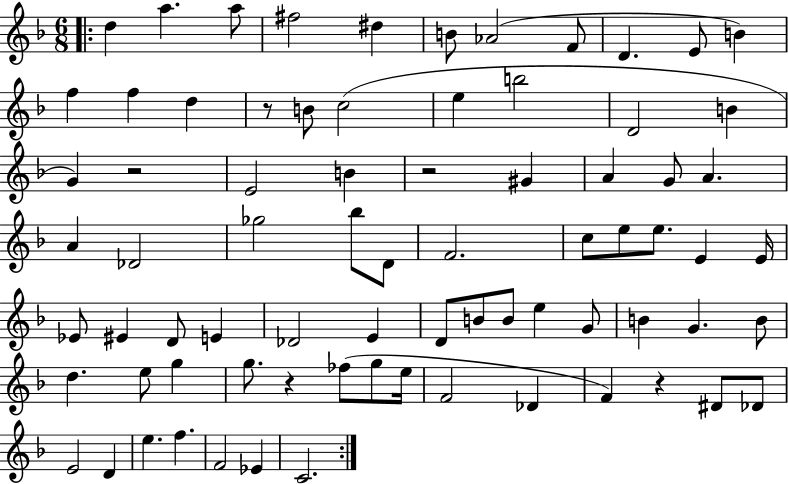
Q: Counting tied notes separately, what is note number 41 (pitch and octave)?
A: D4